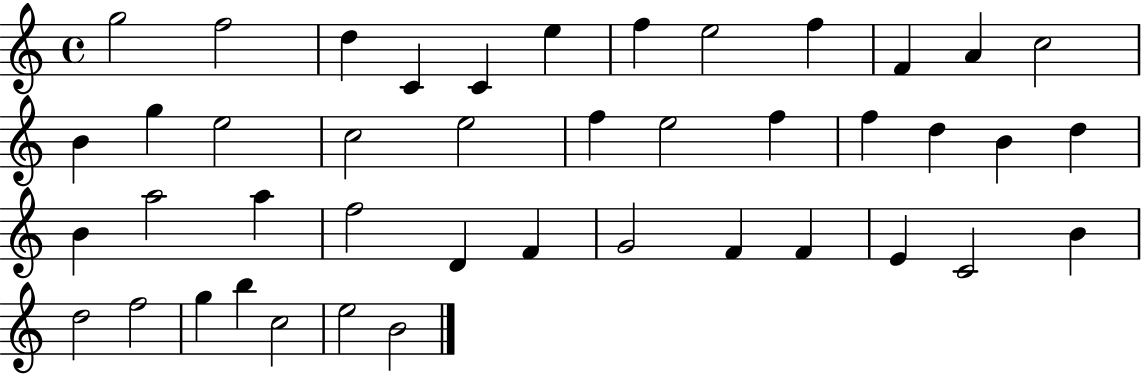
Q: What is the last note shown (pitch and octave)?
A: B4